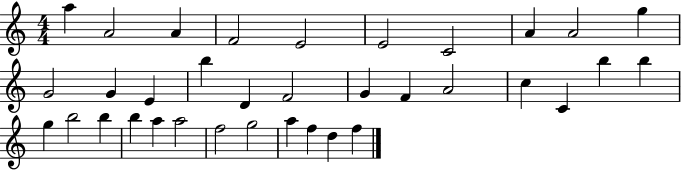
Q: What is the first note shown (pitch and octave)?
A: A5